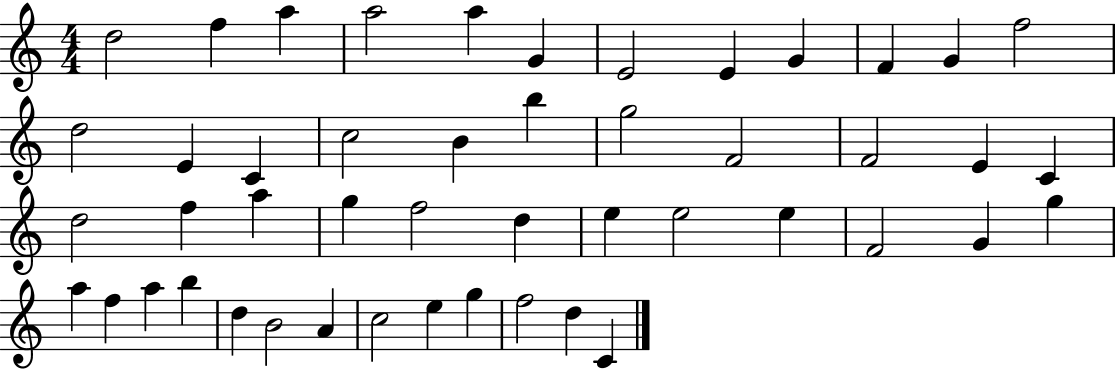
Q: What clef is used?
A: treble